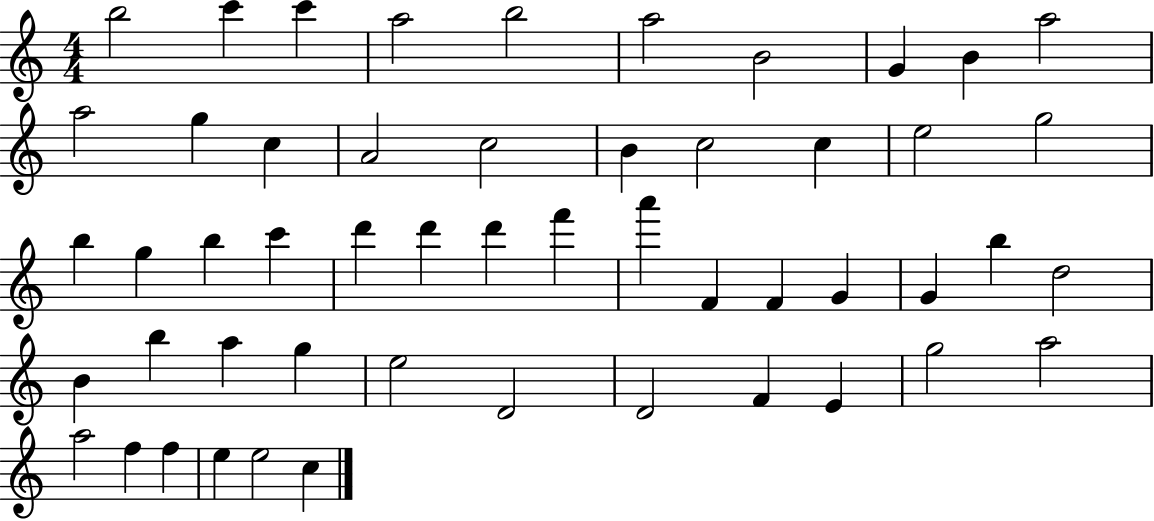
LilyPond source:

{
  \clef treble
  \numericTimeSignature
  \time 4/4
  \key c \major
  b''2 c'''4 c'''4 | a''2 b''2 | a''2 b'2 | g'4 b'4 a''2 | \break a''2 g''4 c''4 | a'2 c''2 | b'4 c''2 c''4 | e''2 g''2 | \break b''4 g''4 b''4 c'''4 | d'''4 d'''4 d'''4 f'''4 | a'''4 f'4 f'4 g'4 | g'4 b''4 d''2 | \break b'4 b''4 a''4 g''4 | e''2 d'2 | d'2 f'4 e'4 | g''2 a''2 | \break a''2 f''4 f''4 | e''4 e''2 c''4 | \bar "|."
}